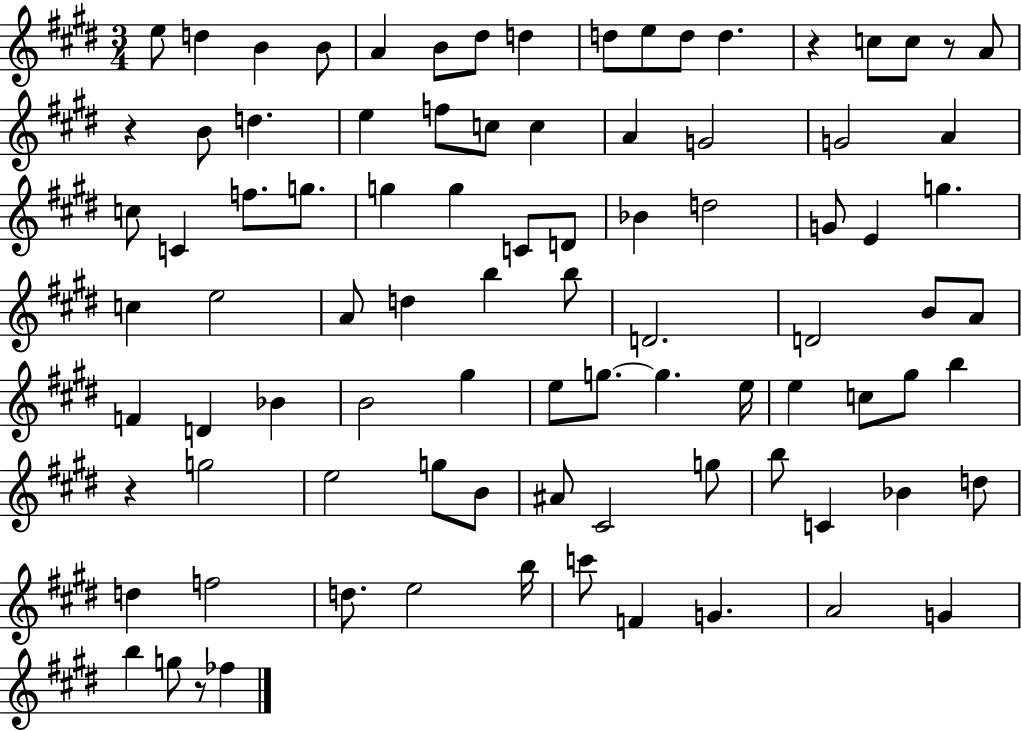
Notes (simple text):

E5/e D5/q B4/q B4/e A4/q B4/e D#5/e D5/q D5/e E5/e D5/e D5/q. R/q C5/e C5/e R/e A4/e R/q B4/e D5/q. E5/q F5/e C5/e C5/q A4/q G4/h G4/h A4/q C5/e C4/q F5/e. G5/e. G5/q G5/q C4/e D4/e Bb4/q D5/h G4/e E4/q G5/q. C5/q E5/h A4/e D5/q B5/q B5/e D4/h. D4/h B4/e A4/e F4/q D4/q Bb4/q B4/h G#5/q E5/e G5/e. G5/q. E5/s E5/q C5/e G#5/e B5/q R/q G5/h E5/h G5/e B4/e A#4/e C#4/h G5/e B5/e C4/q Bb4/q D5/e D5/q F5/h D5/e. E5/h B5/s C6/e F4/q G4/q. A4/h G4/q B5/q G5/e R/e Fb5/q